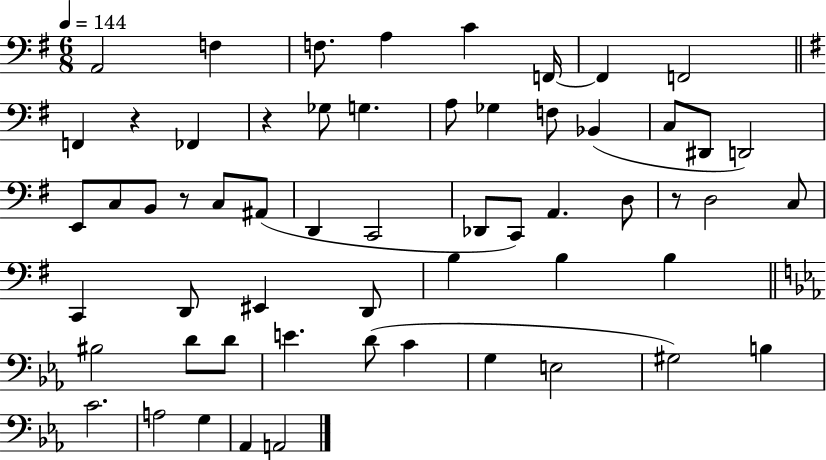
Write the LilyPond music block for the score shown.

{
  \clef bass
  \numericTimeSignature
  \time 6/8
  \key g \major
  \tempo 4 = 144
  a,2 f4 | f8. a4 c'4 f,16~ | f,4 f,2 | \bar "||" \break \key e \minor f,4 r4 fes,4 | r4 ges8 g4. | a8 ges4 f8 bes,4( | c8 dis,8 d,2) | \break e,8 c8 b,8 r8 c8 ais,8( | d,4 c,2 | des,8 c,8) a,4. d8 | r8 d2 c8 | \break c,4 d,8 eis,4 d,8 | b4 b4 b4 | \bar "||" \break \key c \minor bis2 d'8 d'8 | e'4. d'8( c'4 | g4 e2 | gis2) b4 | \break c'2. | a2 g4 | aes,4 a,2 | \bar "|."
}